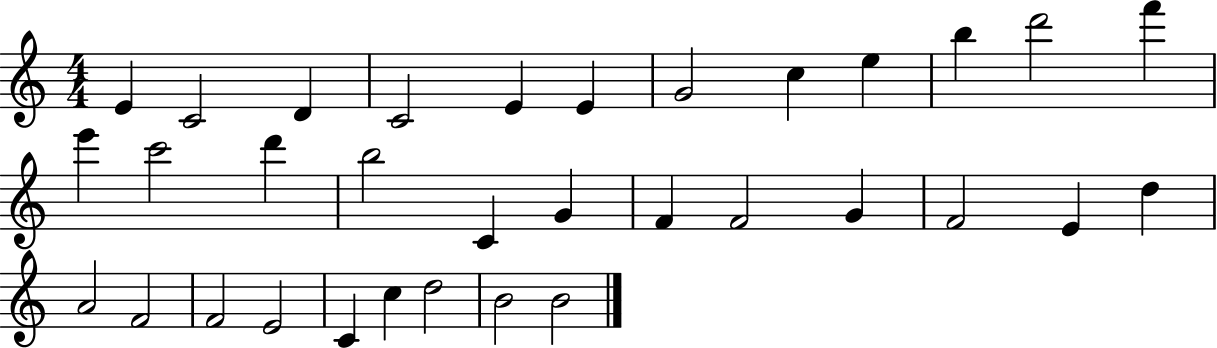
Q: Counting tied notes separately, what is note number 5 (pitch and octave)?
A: E4